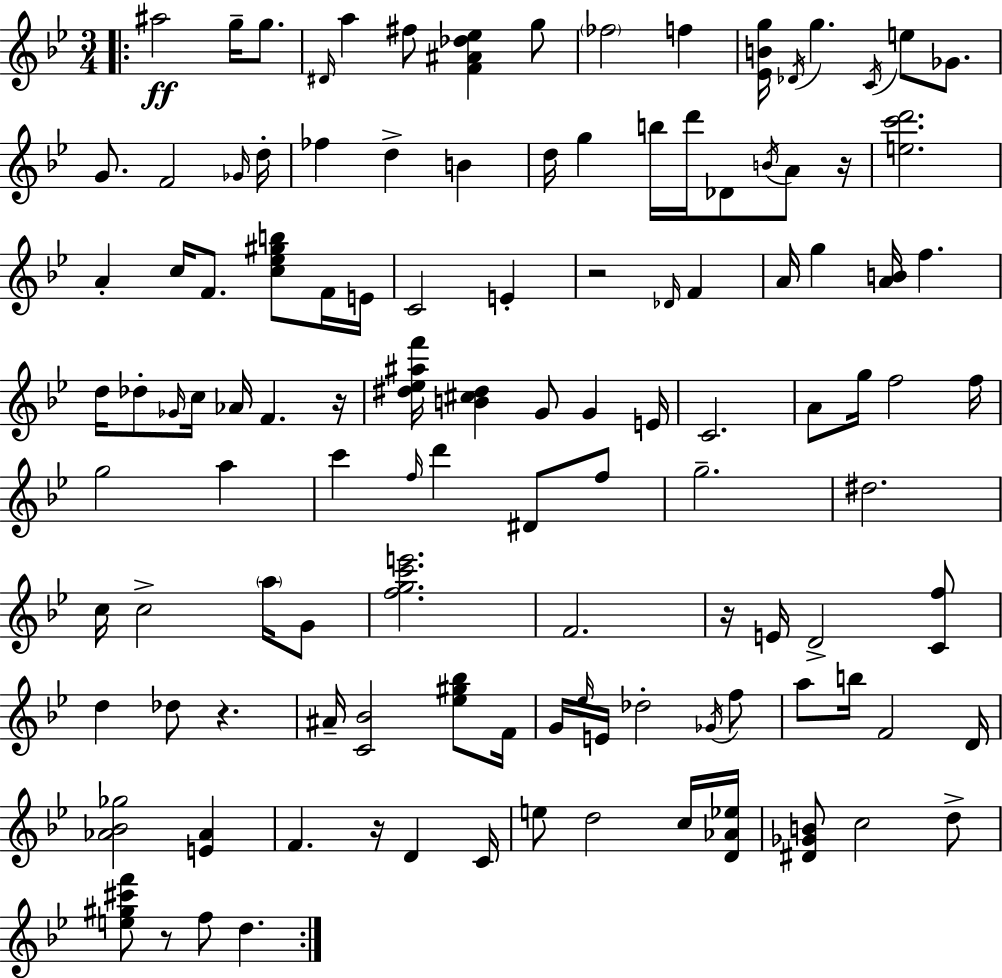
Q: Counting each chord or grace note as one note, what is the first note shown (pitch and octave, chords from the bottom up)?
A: A#5